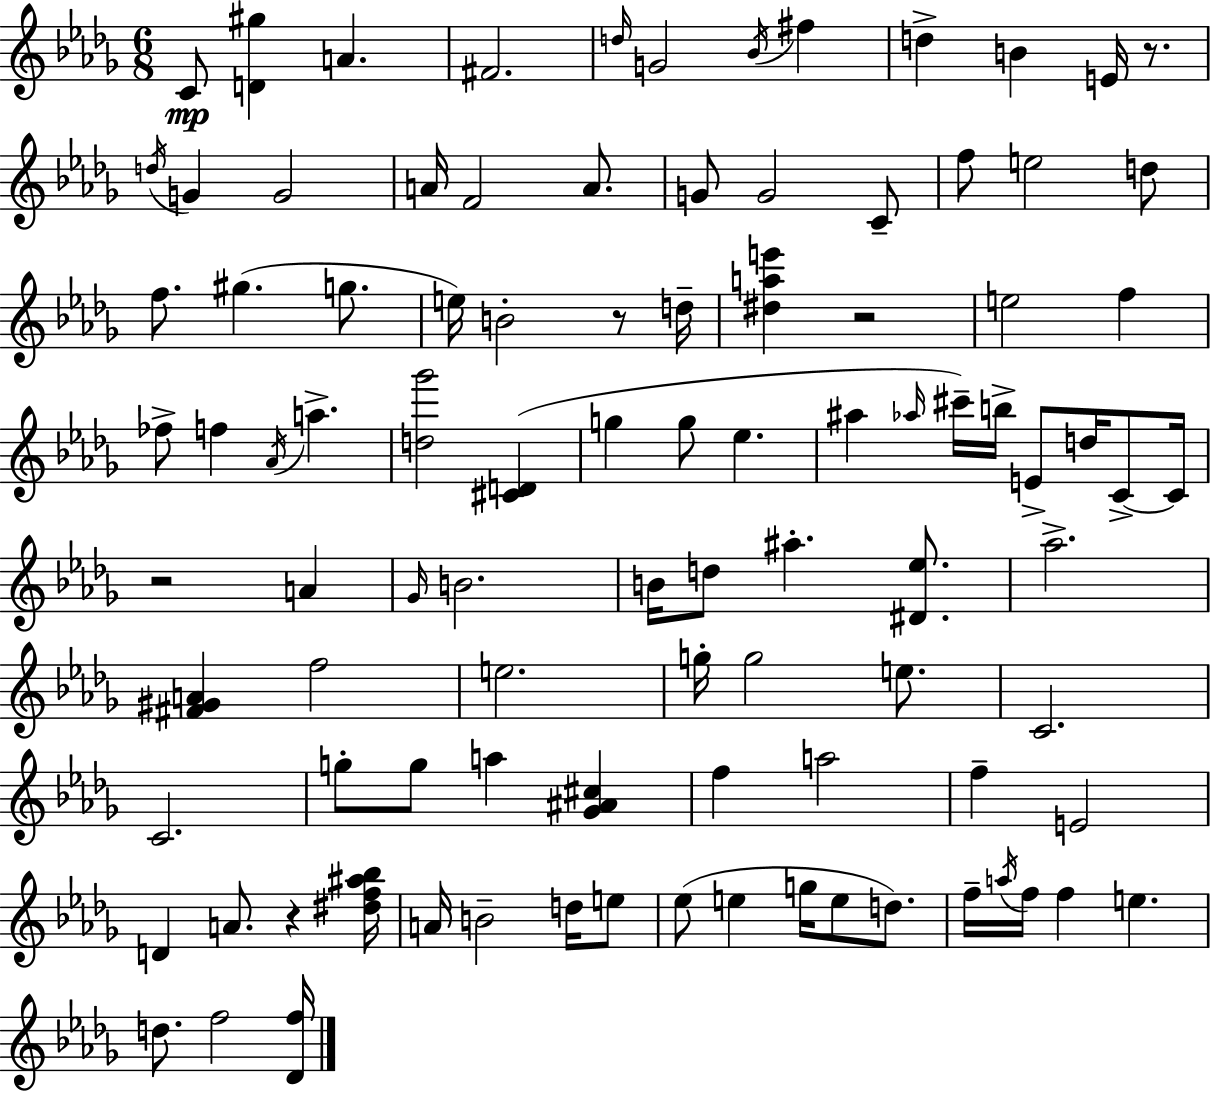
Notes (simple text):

C4/e [D4,G#5]/q A4/q. F#4/h. {D5/s} G4/h {Bb4/s} F#5/q D5/q B4/q E4/s R/e. {D5/s} G4/q G4/h A4/s F4/h A4/e. G4/e G4/h C4/e F5/e E5/h D5/e F5/e. G#5/q. G5/e. E5/s B4/h R/e D5/s [D#5,A5,E6]/q R/h E5/h F5/q Fb5/e F5/q {Ab4/s} A5/q. [D5,Gb6]/h [C#4,D4]/q G5/q G5/e Eb5/q. A#5/q {Ab5/s} C#6/s B5/s E4/e D5/s C4/e C4/s R/h A4/q {Gb4/s} B4/h. B4/s D5/e A#5/q. [D#4,Eb5]/e. Ab5/h. [F#4,G#4,A4]/q F5/h E5/h. G5/s G5/h E5/e. C4/h. C4/h. G5/e G5/e A5/q [Gb4,A#4,C#5]/q F5/q A5/h F5/q E4/h D4/q A4/e. R/q [D#5,F5,A#5,Bb5]/s A4/s B4/h D5/s E5/e Eb5/e E5/q G5/s E5/e D5/e. F5/s {A5/s} F5/s F5/q E5/q. D5/e. F5/h [Db4,F5]/s